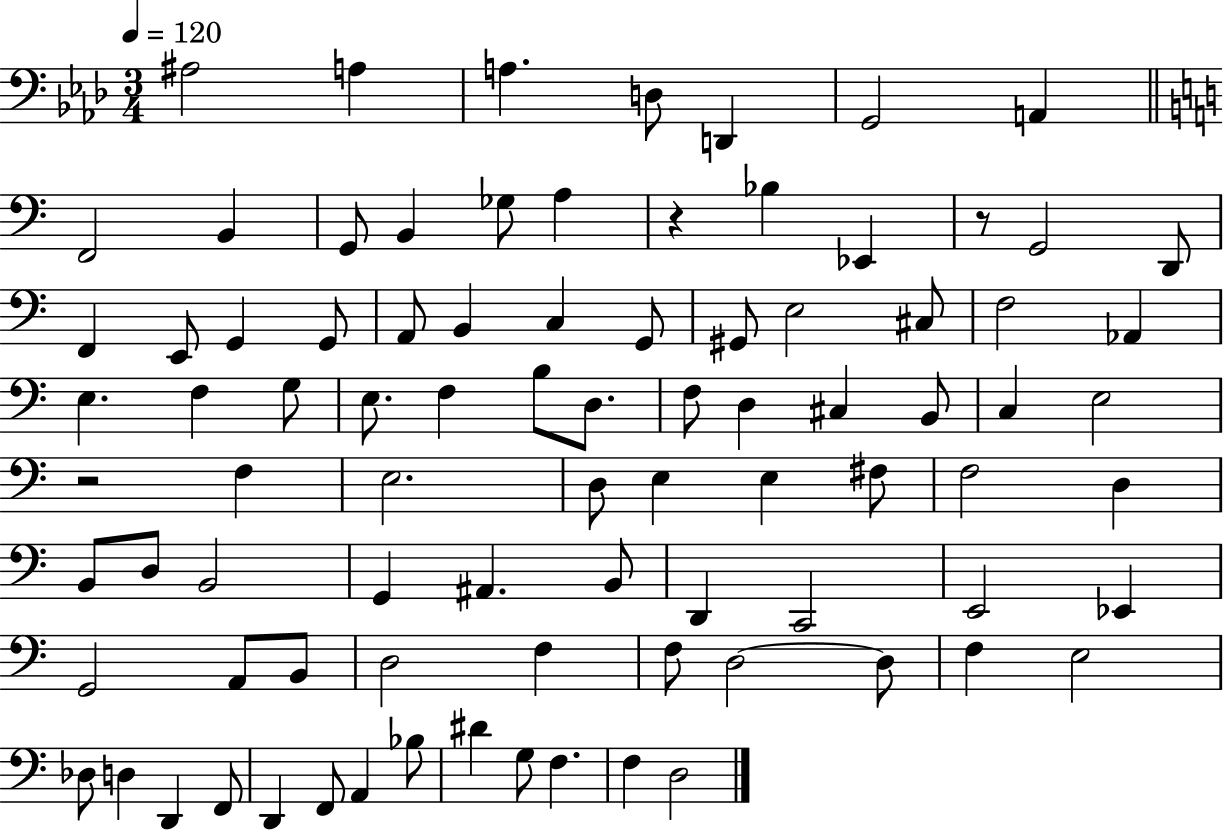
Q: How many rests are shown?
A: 3